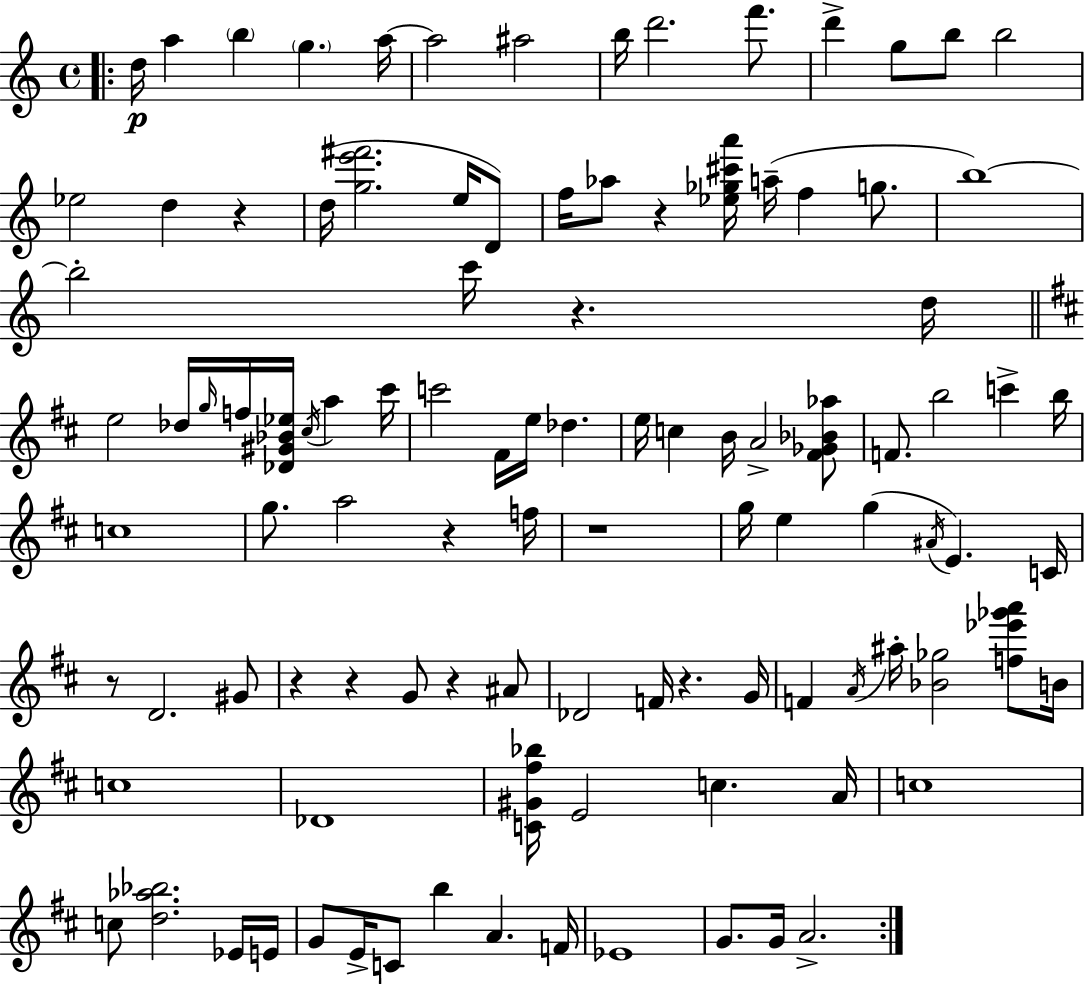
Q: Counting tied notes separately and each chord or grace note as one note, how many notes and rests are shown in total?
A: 105